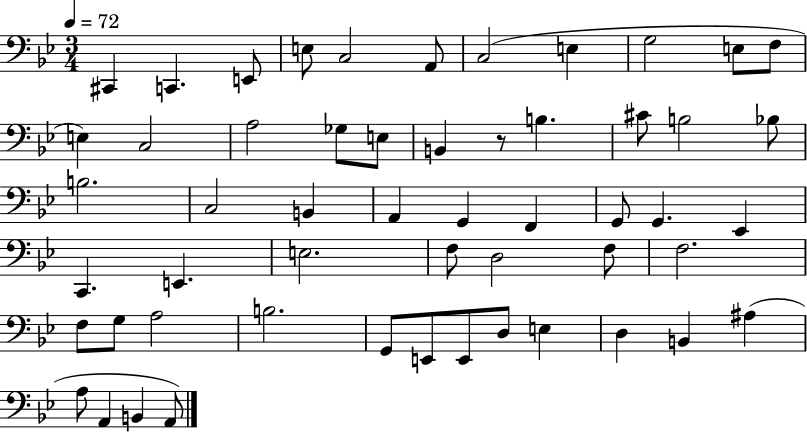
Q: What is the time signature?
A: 3/4